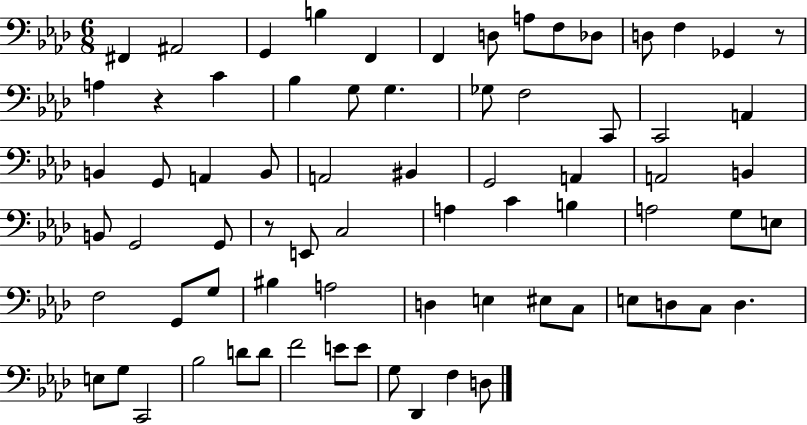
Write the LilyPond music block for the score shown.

{
  \clef bass
  \numericTimeSignature
  \time 6/8
  \key aes \major
  fis,4 ais,2 | g,4 b4 f,4 | f,4 d8 a8 f8 des8 | d8 f4 ges,4 r8 | \break a4 r4 c'4 | bes4 g8 g4. | ges8 f2 c,8 | c,2 a,4 | \break b,4 g,8 a,4 b,8 | a,2 bis,4 | g,2 a,4 | a,2 b,4 | \break b,8 g,2 g,8 | r8 e,8 c2 | a4 c'4 b4 | a2 g8 e8 | \break f2 g,8 g8 | bis4 a2 | d4 e4 eis8 c8 | e8 d8 c8 d4. | \break e8 g8 c,2 | bes2 d'8 d'8 | f'2 e'8 e'8 | g8 des,4 f4 d8 | \break \bar "|."
}